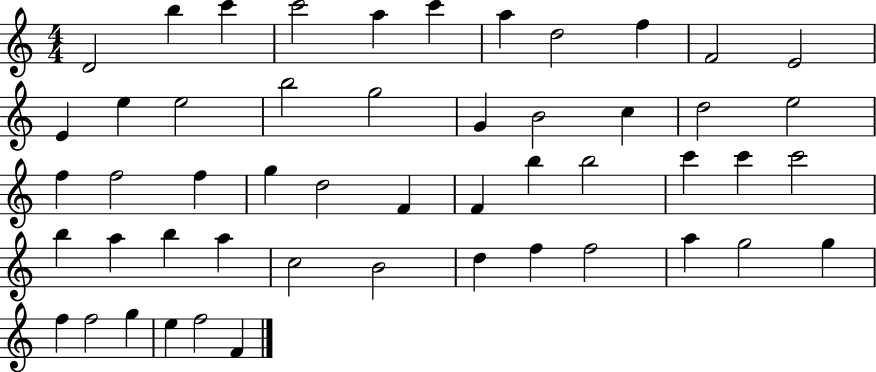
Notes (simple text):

D4/h B5/q C6/q C6/h A5/q C6/q A5/q D5/h F5/q F4/h E4/h E4/q E5/q E5/h B5/h G5/h G4/q B4/h C5/q D5/h E5/h F5/q F5/h F5/q G5/q D5/h F4/q F4/q B5/q B5/h C6/q C6/q C6/h B5/q A5/q B5/q A5/q C5/h B4/h D5/q F5/q F5/h A5/q G5/h G5/q F5/q F5/h G5/q E5/q F5/h F4/q